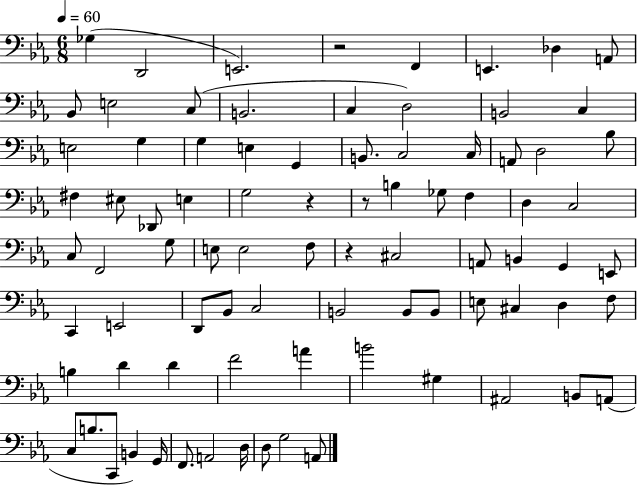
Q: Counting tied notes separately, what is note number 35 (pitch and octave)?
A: D3